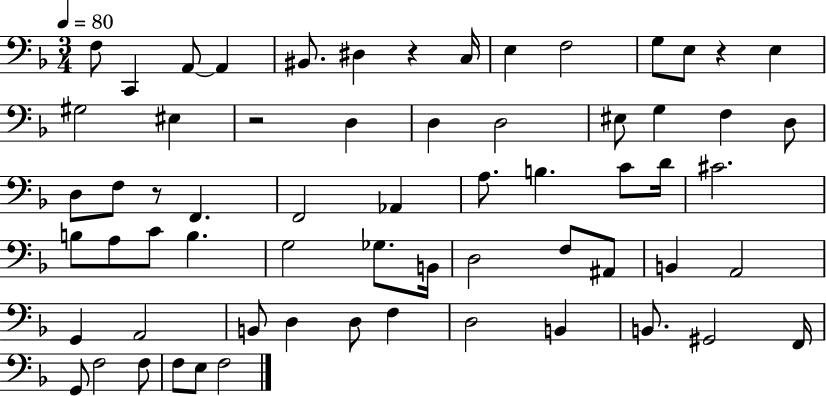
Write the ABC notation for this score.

X:1
T:
M:3/4
L:1/8
Q:1/4=80
K:F clef=bass
F, C,,2 A,,- A,,2 | ^B,,3/2 ^D,2 z2 C,/2 | E,2 F,4 | G, E, z2 E,2 |
^G,4 ^E,2 | z4 D,2 | D,2 D,4 | ^E, G,2 F,2 D, |
D, F, z F,,3 | F,,4 _A,,2 | A,3/2 =B,3 C D/2 | ^C6 |
=B, A, C =B,3 | G,4 _G,3/2 =B,,/2 | D,4 F, ^A,, | =B,,2 A,,4 |
G,,2 A,,4 | =B,, D,2 D, F,2 | D,4 =B,,2 | =B,,3/2 ^G,,4 F,,/2 |
G,, F,4 F, | F, E, F,4 |]